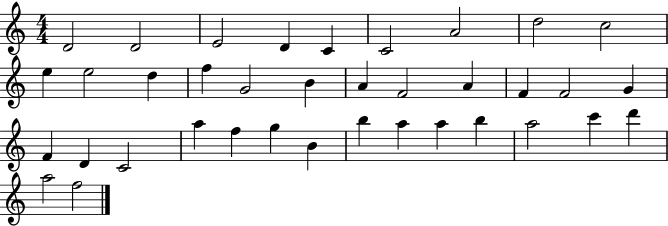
D4/h D4/h E4/h D4/q C4/q C4/h A4/h D5/h C5/h E5/q E5/h D5/q F5/q G4/h B4/q A4/q F4/h A4/q F4/q F4/h G4/q F4/q D4/q C4/h A5/q F5/q G5/q B4/q B5/q A5/q A5/q B5/q A5/h C6/q D6/q A5/h F5/h